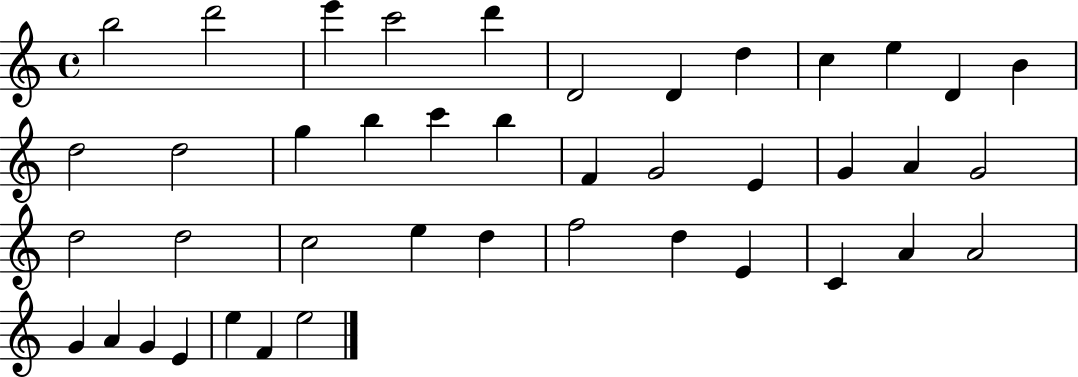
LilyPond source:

{
  \clef treble
  \time 4/4
  \defaultTimeSignature
  \key c \major
  b''2 d'''2 | e'''4 c'''2 d'''4 | d'2 d'4 d''4 | c''4 e''4 d'4 b'4 | \break d''2 d''2 | g''4 b''4 c'''4 b''4 | f'4 g'2 e'4 | g'4 a'4 g'2 | \break d''2 d''2 | c''2 e''4 d''4 | f''2 d''4 e'4 | c'4 a'4 a'2 | \break g'4 a'4 g'4 e'4 | e''4 f'4 e''2 | \bar "|."
}